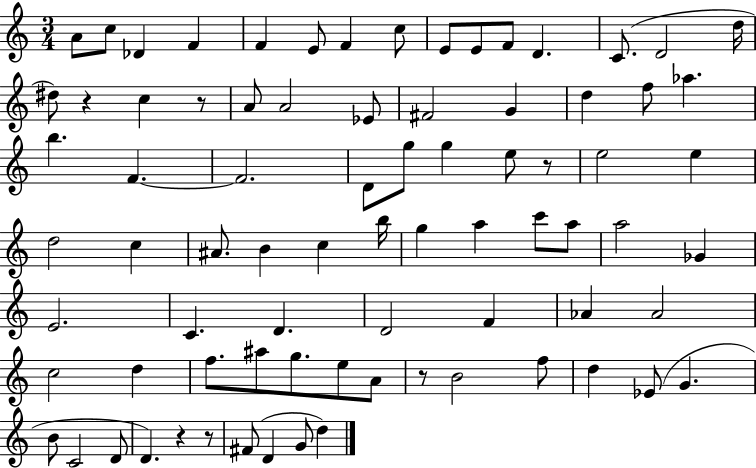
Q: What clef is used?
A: treble